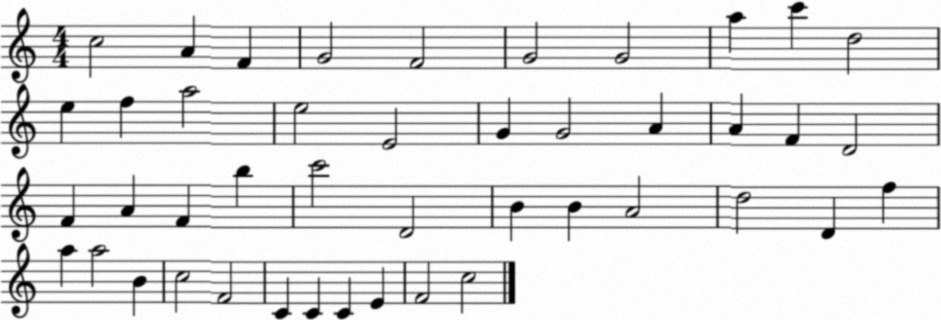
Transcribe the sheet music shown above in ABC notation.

X:1
T:
M:4/4
L:1/8
K:C
c4 A2 F2 | G4 F4 | G4 G4 | a2 c'2 d4 |
e2 f2 a4 | e4 E4 | G2 G4 A2 | A2 F2 D4 |
F2 A2 F2 b2 | c'4 D4 | B2 B2 A4 | d4 D2 f2 |
a2 a4 B2 | c4 F4 | C2 C2 C2 E2 | F4 c4 |]